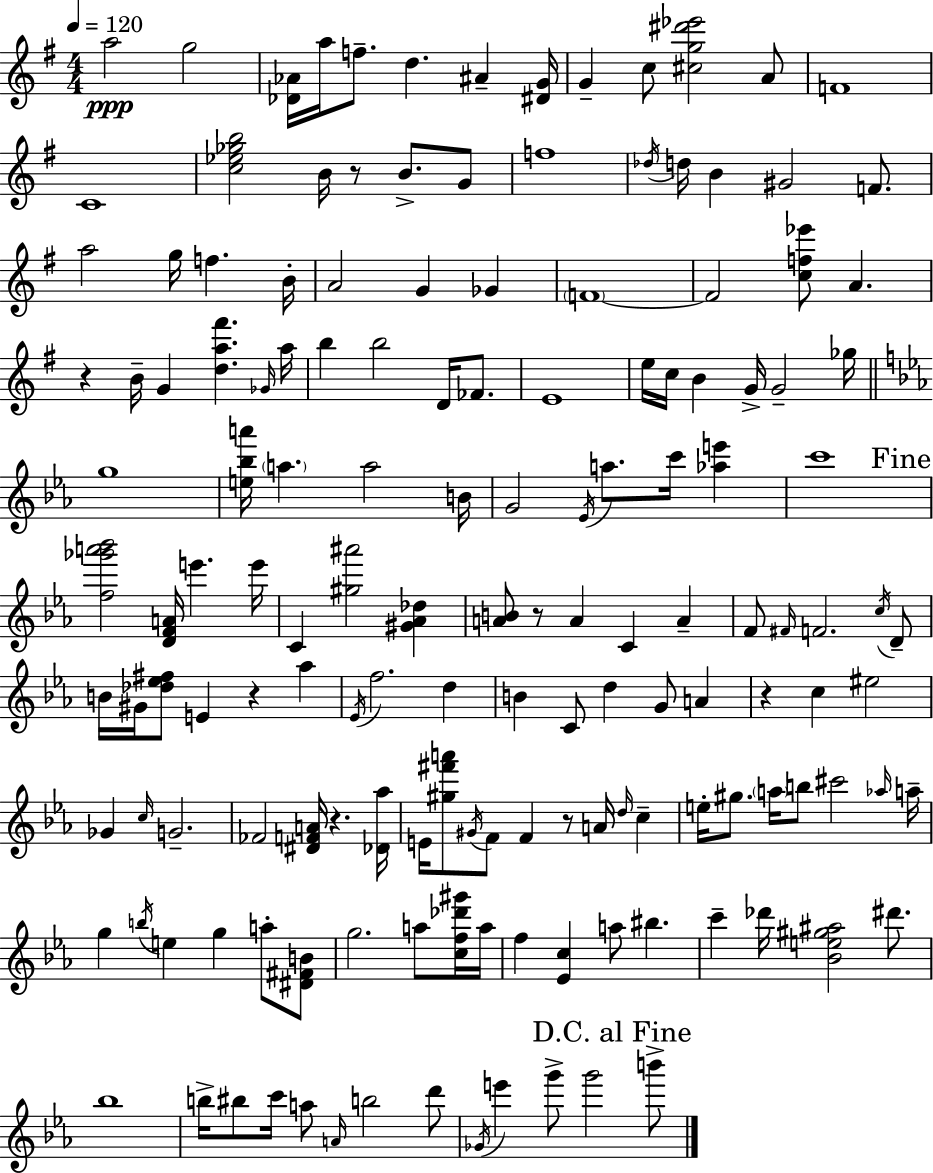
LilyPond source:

{
  \clef treble
  \numericTimeSignature
  \time 4/4
  \key g \major
  \tempo 4 = 120
  a''2\ppp g''2 | <des' aes'>16 a''16 f''8.-- d''4. ais'4-- <dis' g'>16 | g'4-- c''8 <cis'' g'' dis''' ees'''>2 a'8 | f'1 | \break c'1 | <c'' ees'' ges'' b''>2 b'16 r8 b'8.-> g'8 | f''1 | \acciaccatura { des''16 } d''16 b'4 gis'2 f'8. | \break a''2 g''16 f''4. b'16-. | a'2 g'4 ges'4 | \parenthesize f'1~ | f'2 <c'' f'' ees'''>8 a'4. | \break r4 b'16-- g'4 <d'' a'' fis'''>4. \grace { ges'16 } a''16 | b''4 b''2 d'16 fes'8. | e'1 | e''16 c''16 b'4 g'16-> g'2-- ges''16 | \break \bar "||" \break \key ees \major g''1 | <e'' bes'' a'''>16 \parenthesize a''4. a''2 b'16 | g'2 \acciaccatura { ees'16 } a''8. c'''16 <aes'' e'''>4 | c'''1 | \break \once \override Score.RehearsalMark.break-visibility = #begin-of-line-invisible \once \override Score.RehearsalMark.self-alignment-X = #RIGHT \mark "Fine" <f'' ges''' a''' bes'''>2 <d' f' a'>16 e'''4. e'''16 | c'4 <gis'' ais'''>2 <gis' aes' des''>4 | <a' b'>8 r8 a'4 c'4 a'4-- | f'8 \grace { fis'16 } f'2. \acciaccatura { c''16 } d'8-- | \break b'16 gis'16 <des'' ees'' fis''>8 e'4 r4 aes''4 | \acciaccatura { ees'16 } f''2. d''4 | b'4 c'8 d''4 g'8 a'4 | r4 c''4 eis''2 | \break ges'4 \grace { c''16 } g'2.-- | fes'2 <dis' f' a'>16 r4. <des' aes''>16 | e'16 <gis'' fis''' a'''>8 \acciaccatura { gis'16 } f'8 f'4 r8 a'16 \grace { d''16 } c''4-- | e''16-. gis''8. \parenthesize a''16 b''8 cis'''2 \grace { aes''16 } a''16-- | \break g''4 \acciaccatura { b''16 } e''4 g''4 a''8-. <dis' fis' b'>8 | g''2. a''8 <c'' f'' des''' gis'''>16 a''16 | f''4 <ees' c''>4 a''8 bis''4. | c'''4-- des'''16 <bes' e'' gis'' ais''>2 dis'''8. | \break bes''1 | b''16-> bis''8 c'''16 a''8 \grace { a'16 } b''2 d'''8 | \acciaccatura { ges'16 } e'''4 g'''8-> g'''2 b'''8-> | \once \override Score.RehearsalMark.break-visibility = #begin-of-line-invisible \once \override Score.RehearsalMark.self-alignment-X = #RIGHT \mark "D.C. al Fine" \bar "|."
}